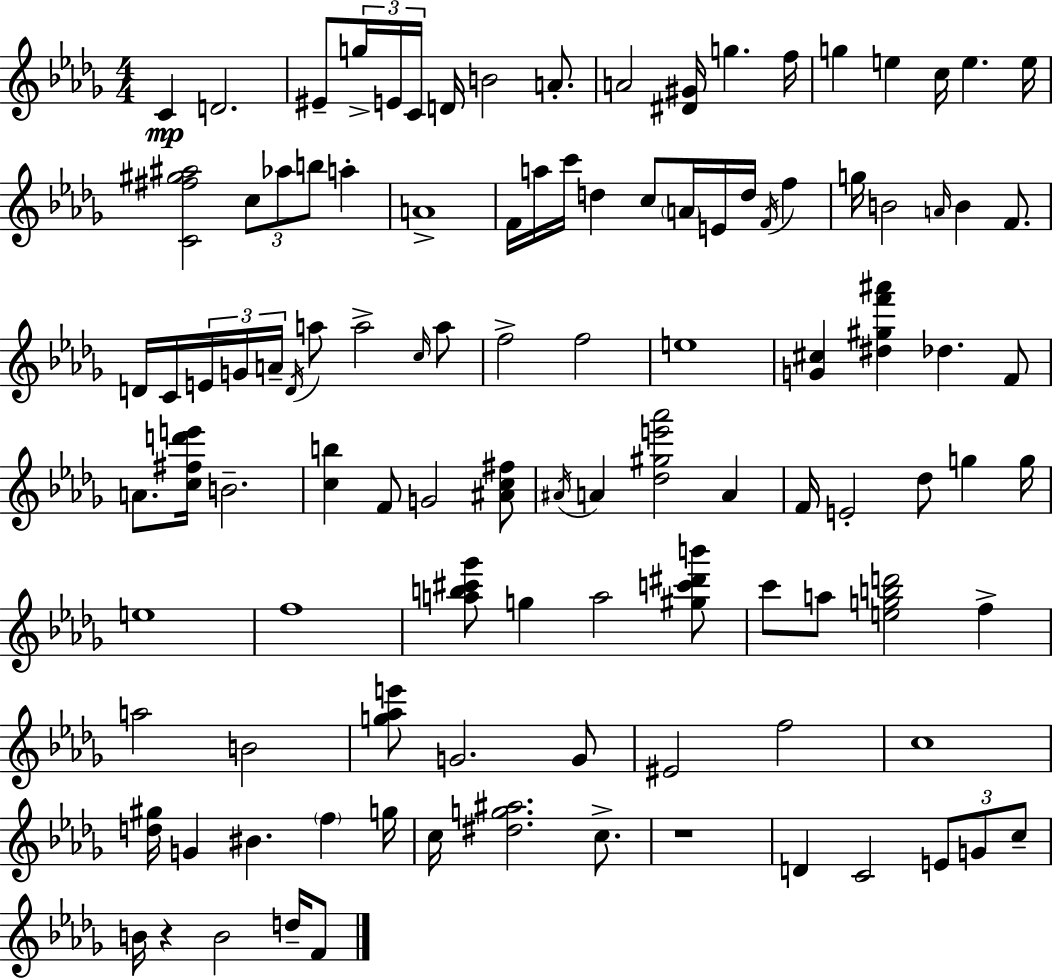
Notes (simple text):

C4/q D4/h. E#4/e 3(G5/s E4/s C4/s) D4/s B4/h A4/e. A4/h [D#4,G#4]/s G5/q. F5/s G5/q E5/q C5/s E5/q. E5/s [C4,F#5,G#5,A#5]/h 3(C5/e Ab5/e B5/e) A5/q A4/w F4/s A5/s C6/s D5/q C5/e A4/s E4/s D5/s {F4/s} F5/q G5/s B4/h {A4/s} B4/q F4/e. D4/s C4/s 3(E4/s G4/s A4/s) {D4/s} A5/e A5/h {C5/s} A5/e F5/h F5/h E5/w [G4,C#5]/q [D#5,G#5,F6,A#6]/q Db5/q. F4/e A4/e. [C5,F#5,D6,E6]/s B4/h. [C5,B5]/q F4/e G4/h [A#4,C5,F#5]/e {A#4/s} A4/q [Db5,G#5,E6,Ab6]/h A4/q F4/s E4/h Db5/e G5/q G5/s E5/w F5/w [A5,B5,C#6,Gb6]/e G5/q A5/h [G#5,C6,D#6,B6]/e C6/e A5/e [E5,G5,B5,D6]/h F5/q A5/h B4/h [G5,Ab5,E6]/e G4/h. G4/e E#4/h F5/h C5/w [D5,G#5]/s G4/q B#4/q. F5/q G5/s C5/s [D#5,G5,A#5]/h. C5/e. R/w D4/q C4/h 3(E4/e G4/e C5/e) B4/s R/q B4/h D5/s F4/e